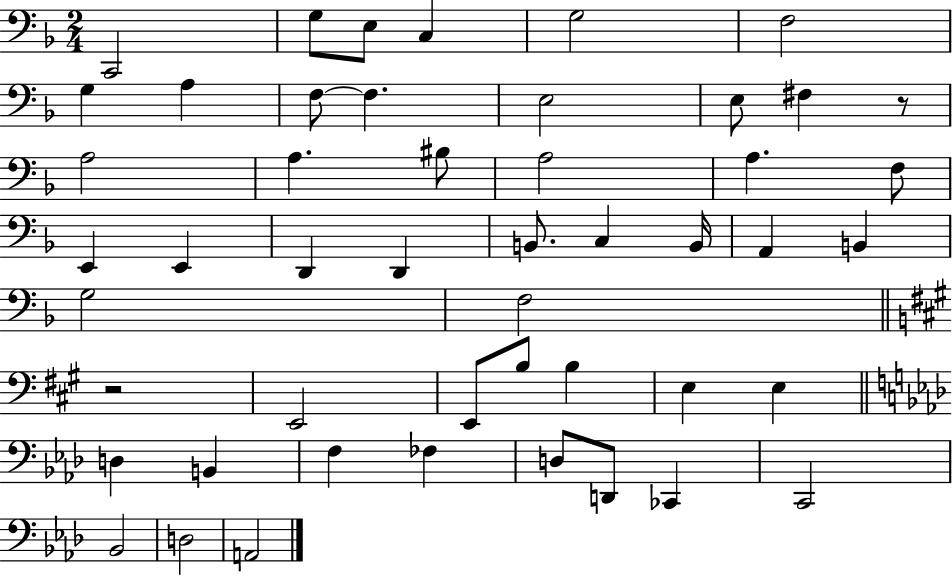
{
  \clef bass
  \numericTimeSignature
  \time 2/4
  \key f \major
  c,2 | g8 e8 c4 | g2 | f2 | \break g4 a4 | f8~ f4. | e2 | e8 fis4 r8 | \break a2 | a4. bis8 | a2 | a4. f8 | \break e,4 e,4 | d,4 d,4 | b,8. c4 b,16 | a,4 b,4 | \break g2 | f2 | \bar "||" \break \key a \major r2 | e,2 | e,8 b8 b4 | e4 e4 | \break \bar "||" \break \key aes \major d4 b,4 | f4 fes4 | d8 d,8 ces,4 | c,2 | \break bes,2 | d2 | a,2 | \bar "|."
}